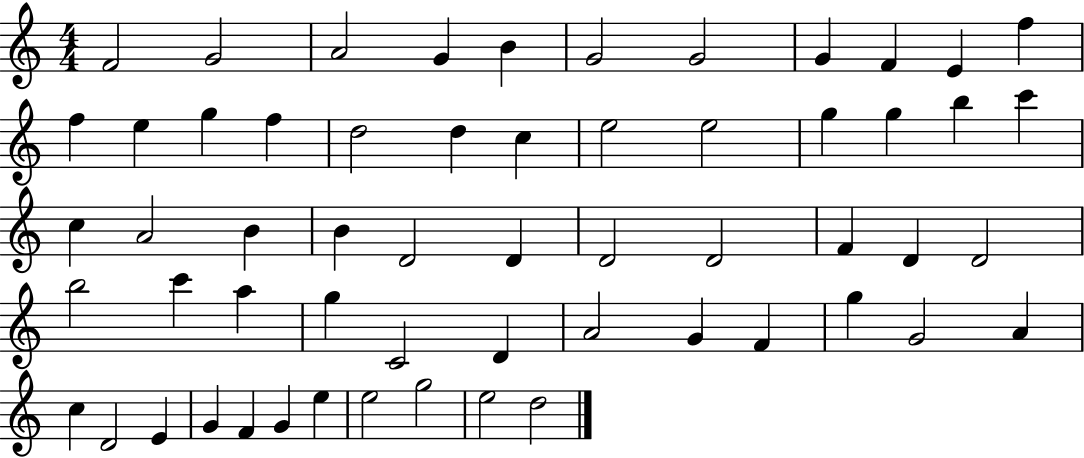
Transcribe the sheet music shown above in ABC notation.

X:1
T:
M:4/4
L:1/8
K:C
F4 G4 | A4 G2 B2 | G4 G4 | G2 F2 E2 f2 |
f2 e2 g2 f2 | d4 d2 c2 | e4 e4 | g2 g2 b2 c'2 |
c2 A4 B2 | B2 D4 D2 | D4 D4 | F2 D2 D4 |
b4 c'2 a2 | g2 C4 D2 | A4 G2 F2 | g2 G4 A2 |
c2 D4 E2 | G2 F2 G2 e2 | e4 g4 | e4 d4 |]